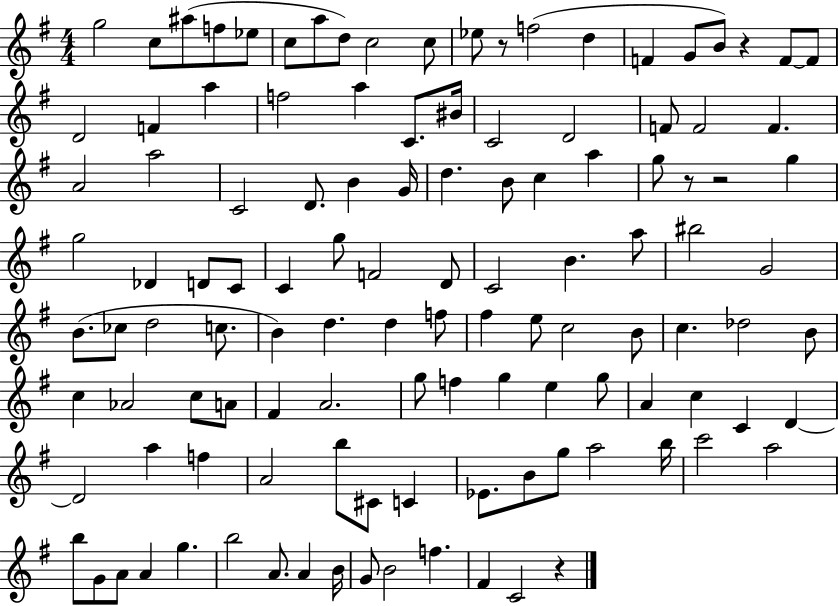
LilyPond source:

{
  \clef treble
  \numericTimeSignature
  \time 4/4
  \key g \major
  g''2 c''8 ais''8( f''8 ees''8 | c''8 a''8 d''8) c''2 c''8 | ees''8 r8 f''2( d''4 | f'4 g'8 b'8) r4 f'8~ f'8 | \break d'2 f'4 a''4 | f''2 a''4 c'8. bis'16 | c'2 d'2 | f'8 f'2 f'4. | \break a'2 a''2 | c'2 d'8. b'4 g'16 | d''4. b'8 c''4 a''4 | g''8 r8 r2 g''4 | \break g''2 des'4 d'8 c'8 | c'4 g''8 f'2 d'8 | c'2 b'4. a''8 | bis''2 g'2 | \break b'8.( ces''8 d''2 c''8. | b'4) d''4. d''4 f''8 | fis''4 e''8 c''2 b'8 | c''4. des''2 b'8 | \break c''4 aes'2 c''8 a'8 | fis'4 a'2. | g''8 f''4 g''4 e''4 g''8 | a'4 c''4 c'4 d'4~ | \break d'2 a''4 f''4 | a'2 b''8 cis'8 c'4 | ees'8. b'8 g''8 a''2 b''16 | c'''2 a''2 | \break b''8 g'8 a'8 a'4 g''4. | b''2 a'8. a'4 b'16 | g'8 b'2 f''4. | fis'4 c'2 r4 | \break \bar "|."
}